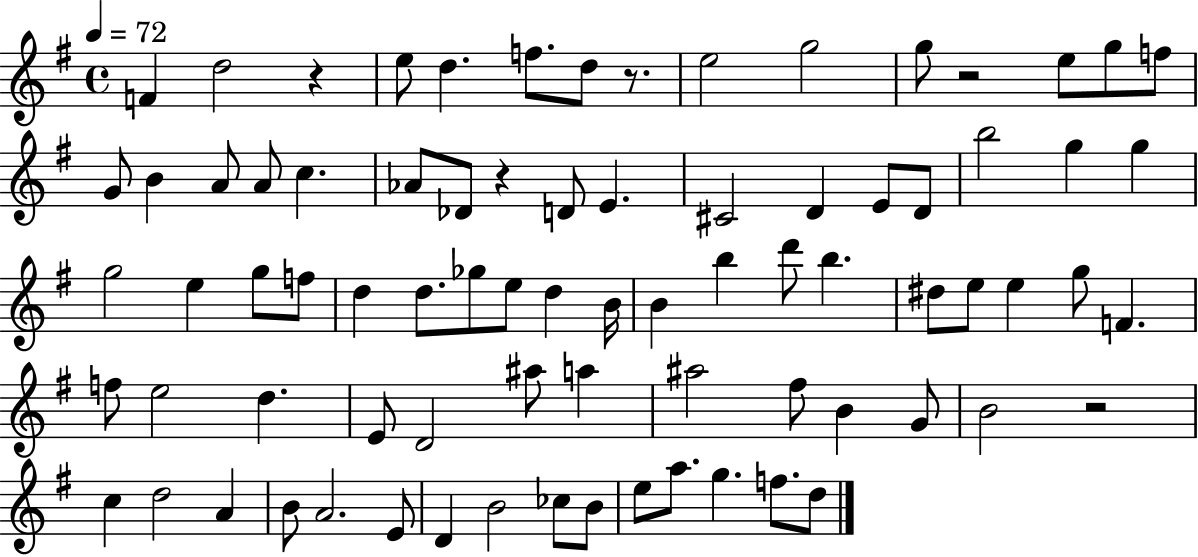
{
  \clef treble
  \time 4/4
  \defaultTimeSignature
  \key g \major
  \tempo 4 = 72
  f'4 d''2 r4 | e''8 d''4. f''8. d''8 r8. | e''2 g''2 | g''8 r2 e''8 g''8 f''8 | \break g'8 b'4 a'8 a'8 c''4. | aes'8 des'8 r4 d'8 e'4. | cis'2 d'4 e'8 d'8 | b''2 g''4 g''4 | \break g''2 e''4 g''8 f''8 | d''4 d''8. ges''8 e''8 d''4 b'16 | b'4 b''4 d'''8 b''4. | dis''8 e''8 e''4 g''8 f'4. | \break f''8 e''2 d''4. | e'8 d'2 ais''8 a''4 | ais''2 fis''8 b'4 g'8 | b'2 r2 | \break c''4 d''2 a'4 | b'8 a'2. e'8 | d'4 b'2 ces''8 b'8 | e''8 a''8. g''4. f''8. d''8 | \break \bar "|."
}